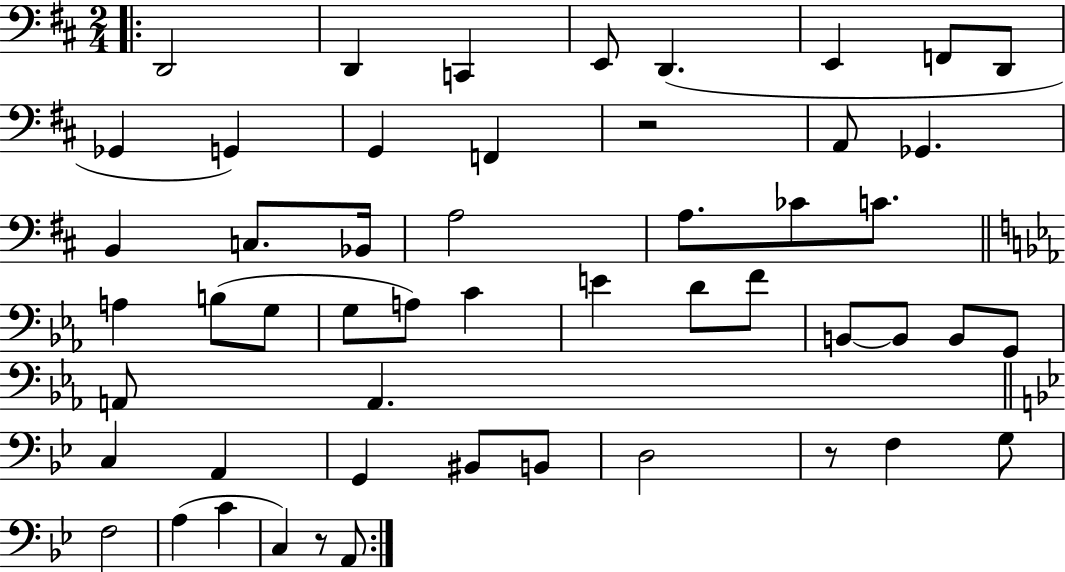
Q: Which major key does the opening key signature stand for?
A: D major